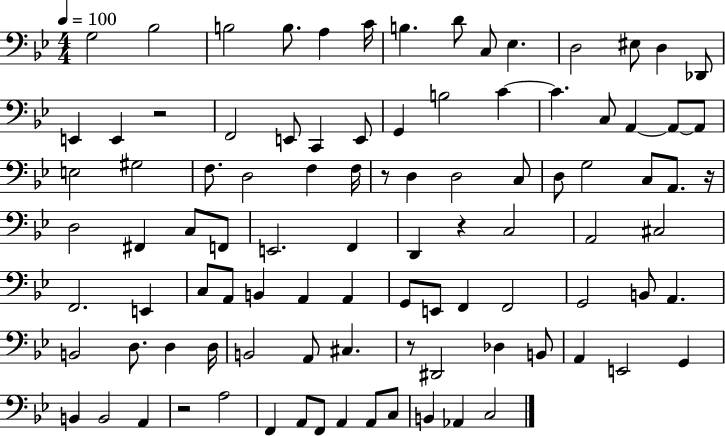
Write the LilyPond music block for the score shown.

{
  \clef bass
  \numericTimeSignature
  \time 4/4
  \key bes \major
  \tempo 4 = 100
  g2 bes2 | b2 b8. a4 c'16 | b4. d'8 c8 ees4. | d2 eis8 d4 des,8 | \break e,4 e,4 r2 | f,2 e,8 c,4 e,8 | g,4 b2 c'4~ | c'4. c8 a,4~ a,8~ a,8 | \break e2 gis2 | f8. d2 f4 f16 | r8 d4 d2 c8 | d8 g2 c8 a,8. r16 | \break d2 fis,4 c8 f,8 | e,2. f,4 | d,4 r4 c2 | a,2 cis2 | \break f,2. e,4 | c8 a,8 b,4 a,4 a,4 | g,8 e,8 f,4 f,2 | g,2 b,8 a,4. | \break b,2 d8. d4 d16 | b,2 a,8 cis4. | r8 dis,2 des4 b,8 | a,4 e,2 g,4 | \break b,4 b,2 a,4 | r2 a2 | f,4 a,8 f,8 a,4 a,8 c8 | b,4 aes,4 c2 | \break \bar "|."
}